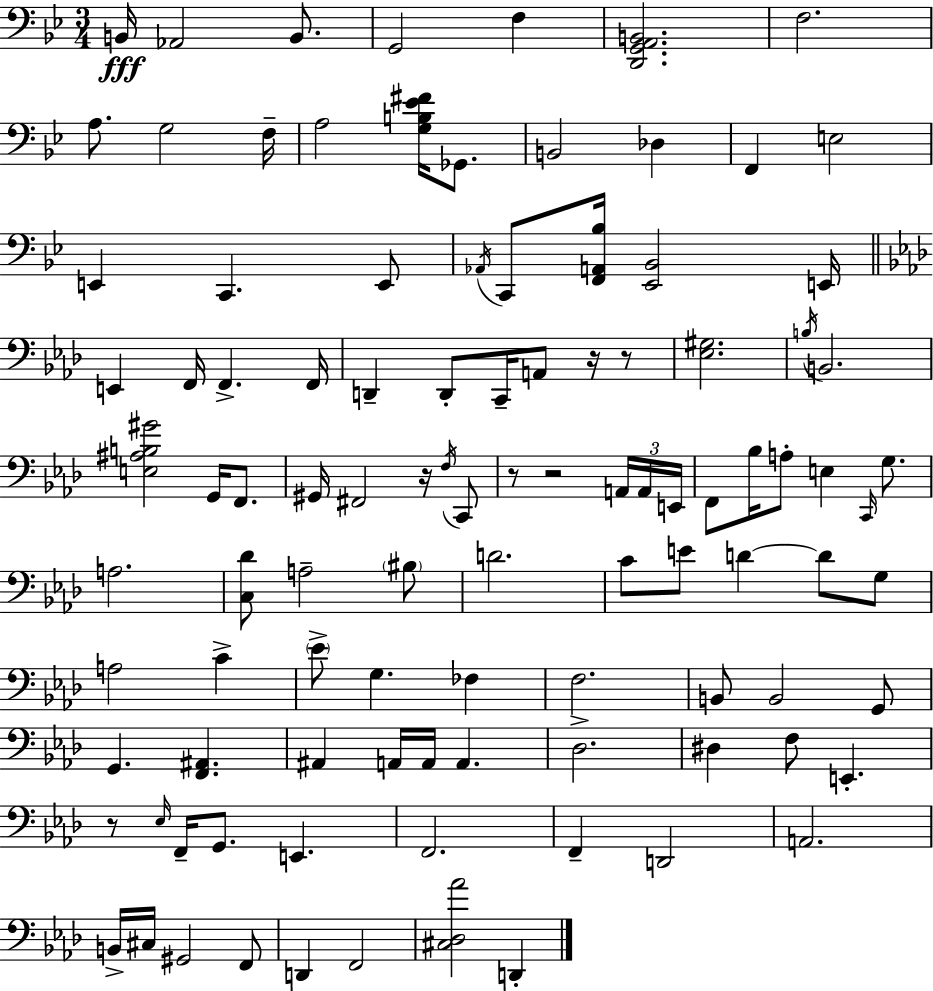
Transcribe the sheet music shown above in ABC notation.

X:1
T:
M:3/4
L:1/8
K:Gm clef=bass
!fff!=B,,/2 _A,,4 =B,,3/2 | G,,4 F,2 | [D,,G,,A,,=B,,]6 | F,6 |
A,3/2 G,4 !tenuto!F,/2 | A,4 [G,=B,E^F]/2 _G,,3/2 | =B,,4 _D,2 | F,,2 =E,4 |
=E,,2 C,,3 =E,, | {/_A,,/2} C,, [F,,=A,,B,]/2 [E,,B,,]4 =E,,/2 ||
K:Ab clef=bass
=E,,2 F,,/2 !accent!F,,3 F,,/2 | !tenuto!=D,,2 .=D,, !tenuto!C,,/2 =A,, z/2 z | [E,^G,]6 | {/=B,/2} =B,,6 |
[=E,^A,=B,^G]4 =G,,/2 F,,3/2 | ^G,,/2 ^F,,4 z/2 {/=F,/2} C,, | z z4 (3=A,,/2 =A,,/2 =E,,/2 | F,, B,/2 .=A, =E,2 {C,,/2} G,3/2 |
=A,6 | [C,D] !tenuto!=A,4 ^B, | =D6 | C =E =D2- =D G, |
=A,4 !accent!C2 | !accent!E G,3 _F,2 | F,6 | =B,, =B,,4 G,, |
G,,3 [F,,^A,,]3 | ^A,,2 =A,,/2 =A,,/2 =A,,3 | !accent!D,6 | ^D,2 F, .=E,,3 |
z {E,/2} !tenuto!F,,/2 G,,3/2 =E,,3 | F,,6 | !tenuto!F,,2 =D,,4 | =A,,6 |
!accent!=B,,/2 ^C,/2 ^G,,4 F,, | =D,,2 F,,4 | [^C,D,A]4 .=D,,2 |]